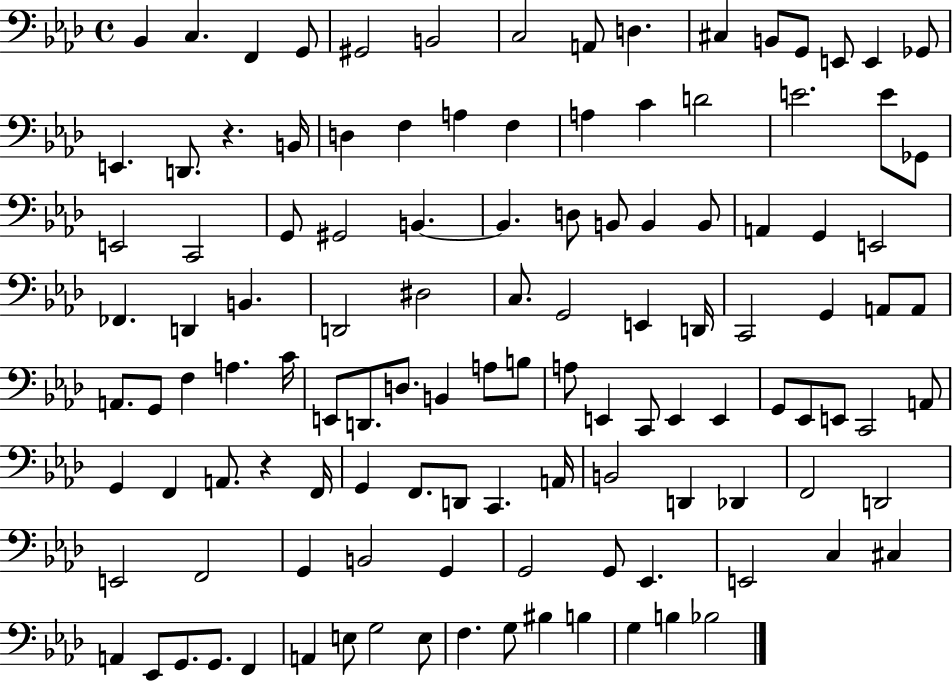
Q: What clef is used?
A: bass